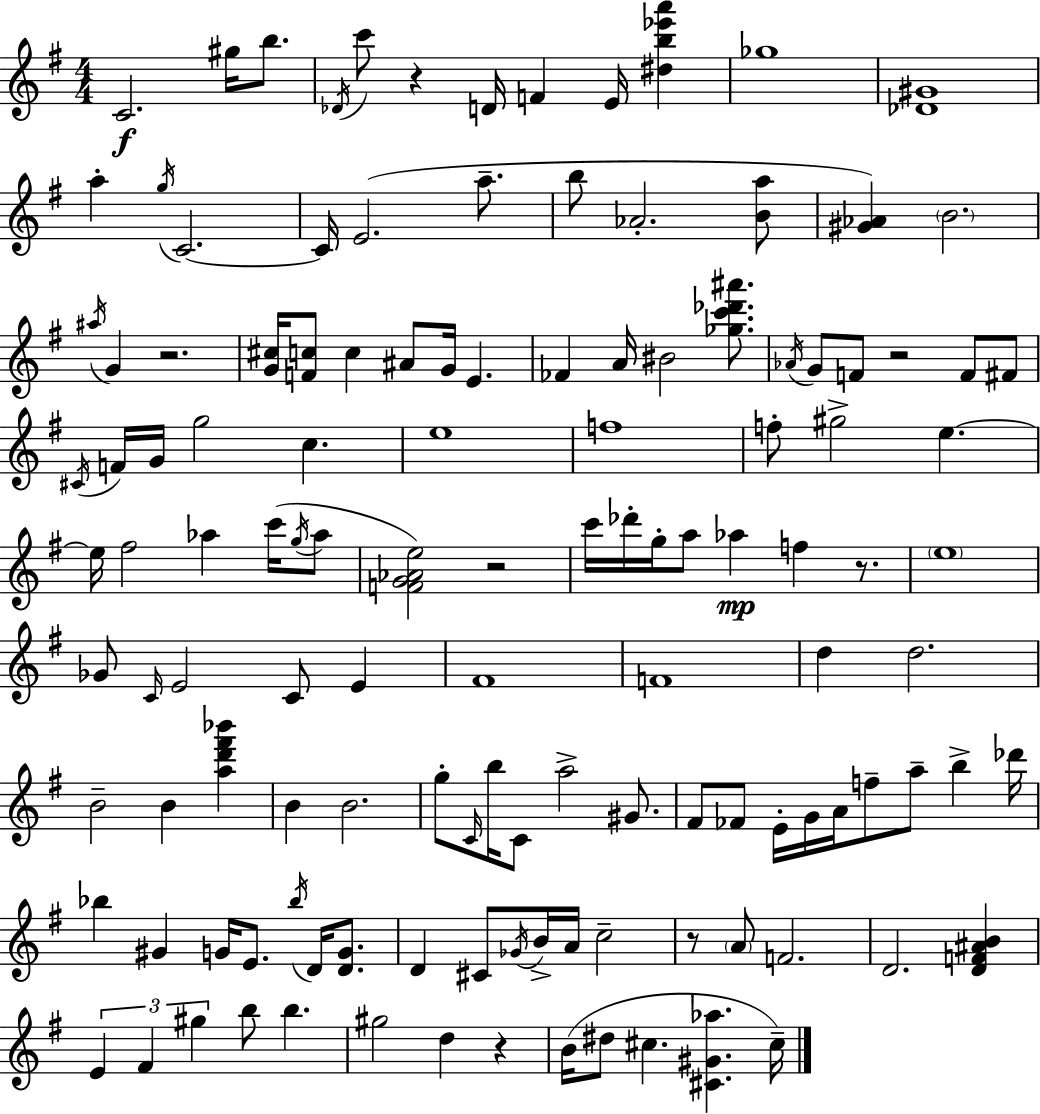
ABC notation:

X:1
T:
M:4/4
L:1/8
K:Em
!f!C6 ^g/2 b3/2 | {/_D/2} c' z2 =D/2 =F2 E/2 [^db_e'a']2 | _g8 | [_D^G]8 |
.a2 {/g/2} C6- | C/2 (E6 !tenuto!a3/2 | b ._A6 [B=a] | [^G_A]2) B6 |
{/^a/2} G2 z6 | [G^c]/2 [=F=c] =c2 ^A G/2 E3 | _F2 A/2 ^B4 [_gc'_d'^a']3/2 | {/_A/2} G =F z4 =F ^F |
{/^C/2} =F/2 G/2 g4 =c3 | e8 | =f8 | .=f !accent!^g4 e3- |
e/2 f4 _a2 (c'/2 {/g/2} _a | [=FG_Ae]4) z4 | c'/2 ._d'/2 .g/2 a !mp!_a2 =f2 z3/2 | e8 |
_G {C/2} E4 C E2 | F8 | =F8 | d2 d6 |
!tenuto!B4 B2 [ad'f'_b']2 | B2 B6 | .g {C/2} b/2 C !accent!a4 ^G3/2 | F _F .E/2 G/2 A/2 !tenuto!=f !tenuto!a !accent!b2 _d'/2 |
_b2 ^G2 =G/2 E3/2 {/_b/2} D/2 [D=G]3/2 | D2 ^C {/_G/2} !accent!B/2 A/2 !tenuto!=c4 | z A =F6 | D6 [D=F^AB]2 |
(3E2 F2 ^g2 b b3 | ^g4 d2 z2 | (B/2 ^d ^c3 [^C^G_a]3 !tenuto!^c/2) |]